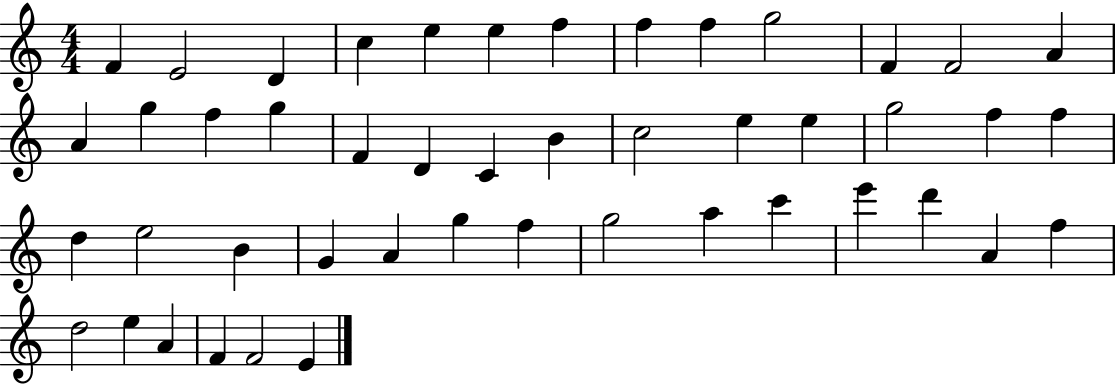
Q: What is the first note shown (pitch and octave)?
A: F4